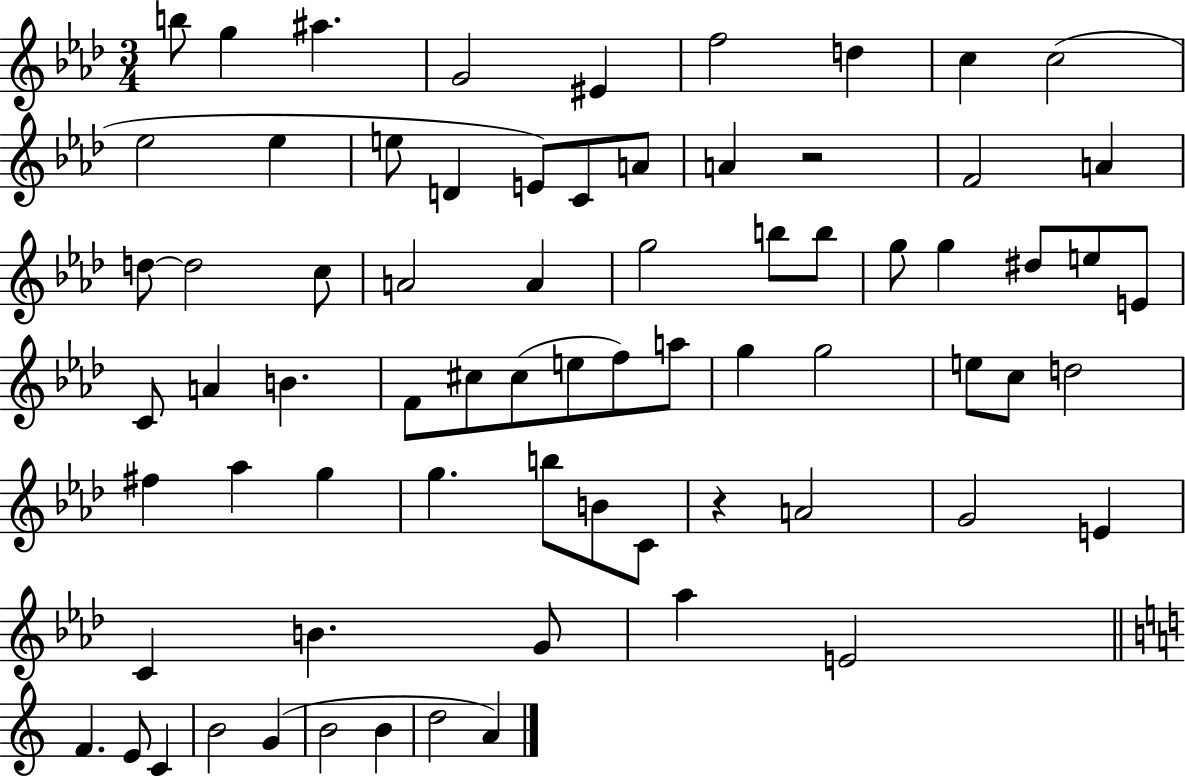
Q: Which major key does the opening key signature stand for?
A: Ab major